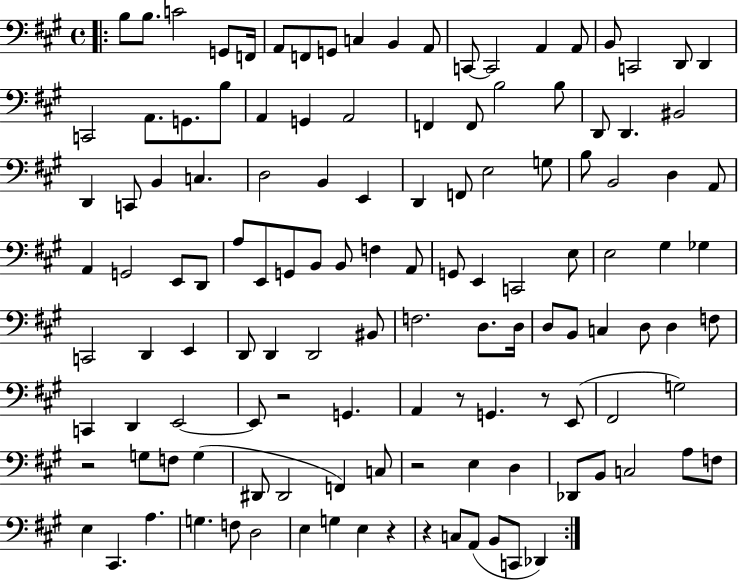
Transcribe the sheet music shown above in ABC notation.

X:1
T:
M:C
L:1/8
K:A clef=bass
|: B, B,3/2 =C4 =G,, =F,,/2 | A,, =F,, =G,, =C,2 B,,2 A,, | =C,,- =C,,4 A,,2 A,, | B,, =C,,4 D,, D,,2 |
=C,,4 A,,3/2 =G,,3/2 B, | A,,2 =G,,2 A,,4 | =F,,2 =F,, B,4 B, | D,, D,,3 ^B,,4 |
D,,2 =C,, B,,2 =C,3 | D,4 B,,2 E,,2 | D,,2 =F,, E,4 =G, | B, B,,4 D,2 A,, |
A,,2 =G,,4 E,, D,, | A, E,, =G,, B,, B,, =F,2 A,, | =G,, E,,2 =C,,4 E, | E,4 G,2 _G,2 |
=C,,4 D,,2 E,,2 | D,, D,,2 D,,4 ^B,, | =F,6 D,3/2 D,/2 | D, B,, =C,2 D, D,2 =F, |
=C,,2 D,,2 E,,4- | E,, z4 =G,,3 | A,,2 z =G,,3 z (E,, | F,,4 =G,4) |
z4 =G, =F, (=G,2 | ^D,, ^D,,4 =F,,2) =C, | z4 E,2 D,2 | _D,, B,, =C,4 A, =F, |
E,2 C,,3 A,3 | =G,3 =F, D,4 | E,2 =G,2 E,2 z2 | z2 =C, (A,, B,, =C,, _D,,2) :|